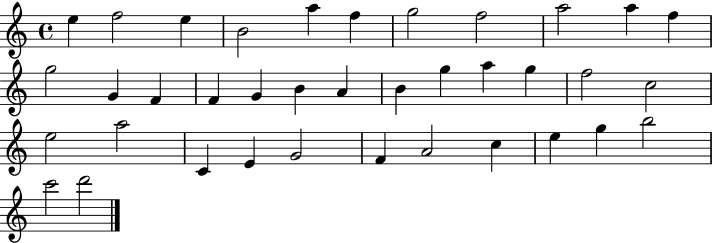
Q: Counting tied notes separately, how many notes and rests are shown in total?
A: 37